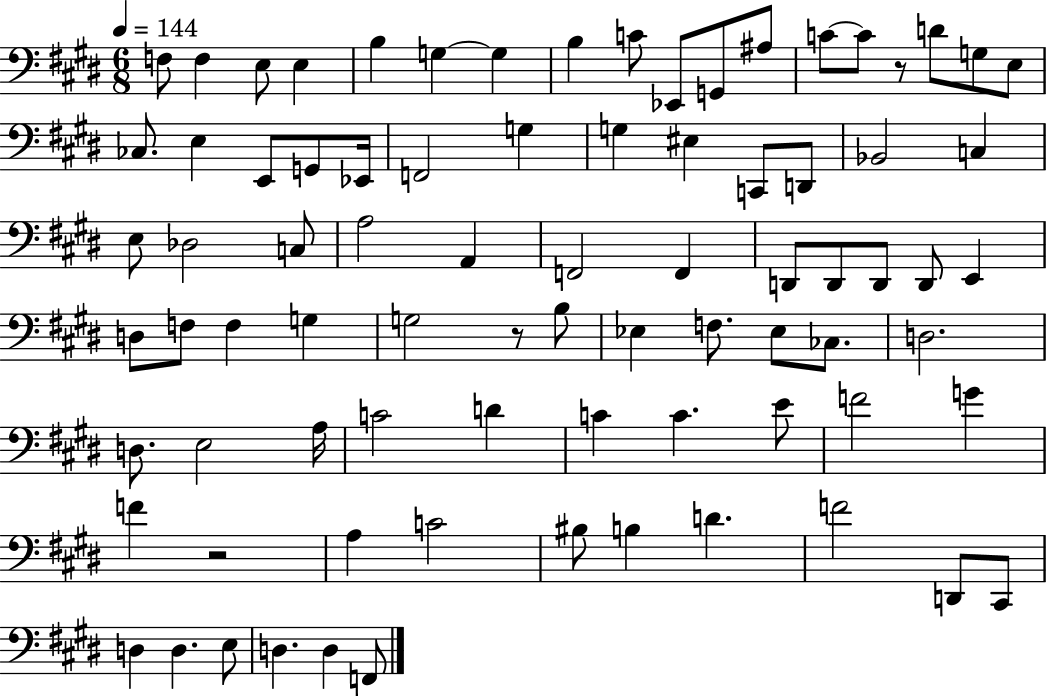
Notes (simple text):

F3/e F3/q E3/e E3/q B3/q G3/q G3/q B3/q C4/e Eb2/e G2/e A#3/e C4/e C4/e R/e D4/e G3/e E3/e Cb3/e. E3/q E2/e G2/e Eb2/s F2/h G3/q G3/q E#3/q C2/e D2/e Bb2/h C3/q E3/e Db3/h C3/e A3/h A2/q F2/h F2/q D2/e D2/e D2/e D2/e E2/q D3/e F3/e F3/q G3/q G3/h R/e B3/e Eb3/q F3/e. Eb3/e Cb3/e. D3/h. D3/e. E3/h A3/s C4/h D4/q C4/q C4/q. E4/e F4/h G4/q F4/q R/h A3/q C4/h B#3/e B3/q D4/q. F4/h D2/e C#2/e D3/q D3/q. E3/e D3/q. D3/q F2/e